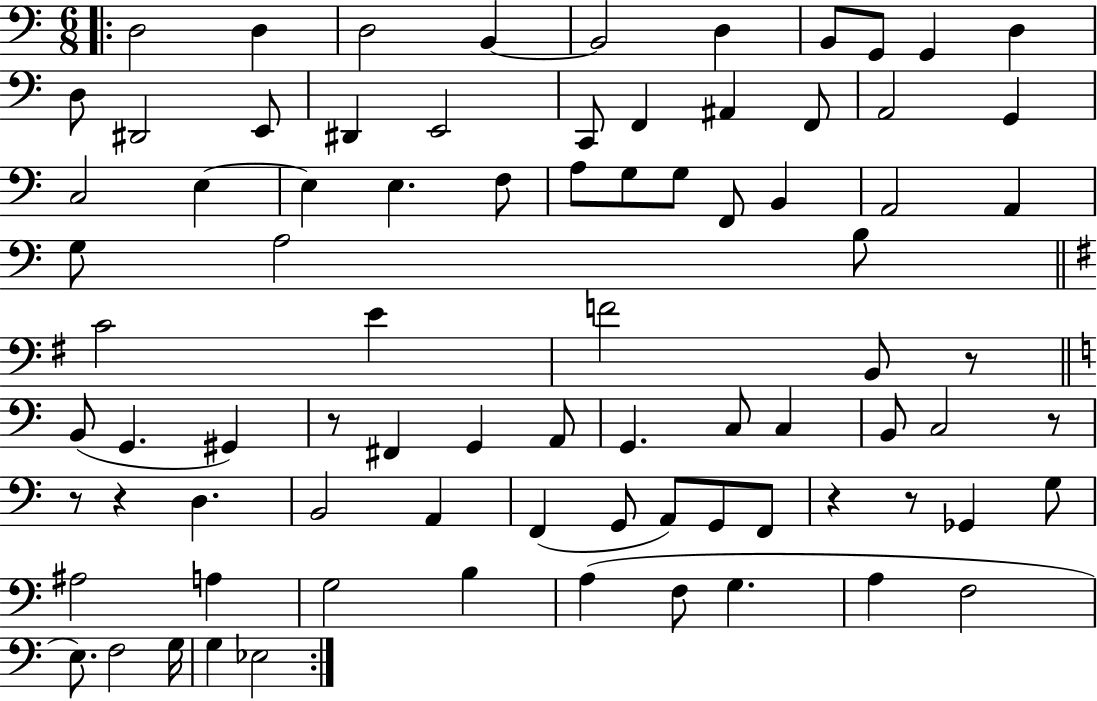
{
  \clef bass
  \numericTimeSignature
  \time 6/8
  \key c \major
  \repeat volta 2 { \bar ".|:" d2 d4 | d2 b,4~ | b,2 d4 | b,8 g,8 g,4 d4 | \break d8 dis,2 e,8 | dis,4 e,2 | c,8 f,4 ais,4 f,8 | a,2 g,4 | \break c2 e4~ | e4 e4. f8 | a8 g8 g8 f,8 b,4 | a,2 a,4 | \break g8 a2 b8 | \bar "||" \break \key e \minor c'2 e'4 | f'2 b,8 r8 | \bar "||" \break \key a \minor b,8( g,4. gis,4) | r8 fis,4 g,4 a,8 | g,4. c8 c4 | b,8 c2 r8 | \break r8 r4 d4. | b,2 a,4 | f,4( g,8 a,8) g,8 f,8 | r4 r8 ges,4 g8 | \break ais2 a4 | g2 b4 | a4( f8 g4. | a4 f2 | \break e8.) f2 g16 | g4 ees2 | }
}